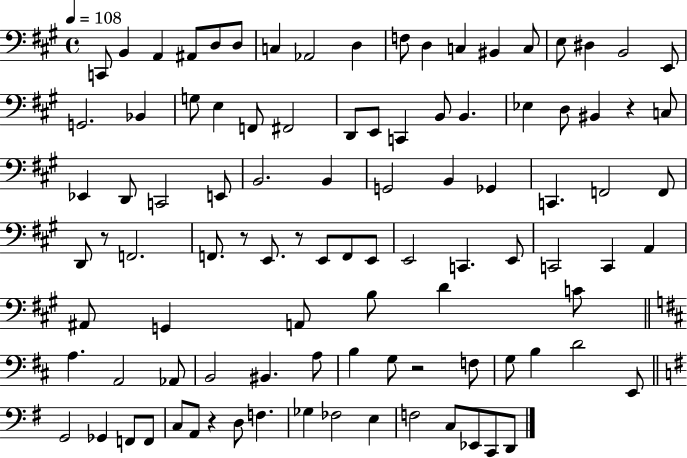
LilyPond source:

{
  \clef bass
  \time 4/4
  \defaultTimeSignature
  \key a \major
  \tempo 4 = 108
  c,8 b,4 a,4 ais,8 d8 d8 | c4 aes,2 d4 | f8 d4 c4 bis,4 c8 | e8 dis4 b,2 e,8 | \break g,2. bes,4 | g8 e4 f,8 fis,2 | d,8 e,8 c,4 b,8 b,4. | ees4 d8 bis,4 r4 c8 | \break ees,4 d,8 c,2 e,8 | b,2. b,4 | g,2 b,4 ges,4 | c,4. f,2 f,8 | \break d,8 r8 f,2. | f,8. r8 e,8. r8 e,8 f,8 e,8 | e,2 c,4. e,8 | c,2 c,4 a,4 | \break ais,8 g,4 a,8 b8 d'4 c'8 | \bar "||" \break \key d \major a4. a,2 aes,8 | b,2 bis,4. a8 | b4 g8 r2 f8 | g8 b4 d'2 e,8 | \break \bar "||" \break \key e \minor g,2 ges,4 f,8 f,8 | c8 a,8 r4 d8 f4. | ges4 fes2 e4 | f2 c8 ees,8 c,8 d,8 | \break \bar "|."
}